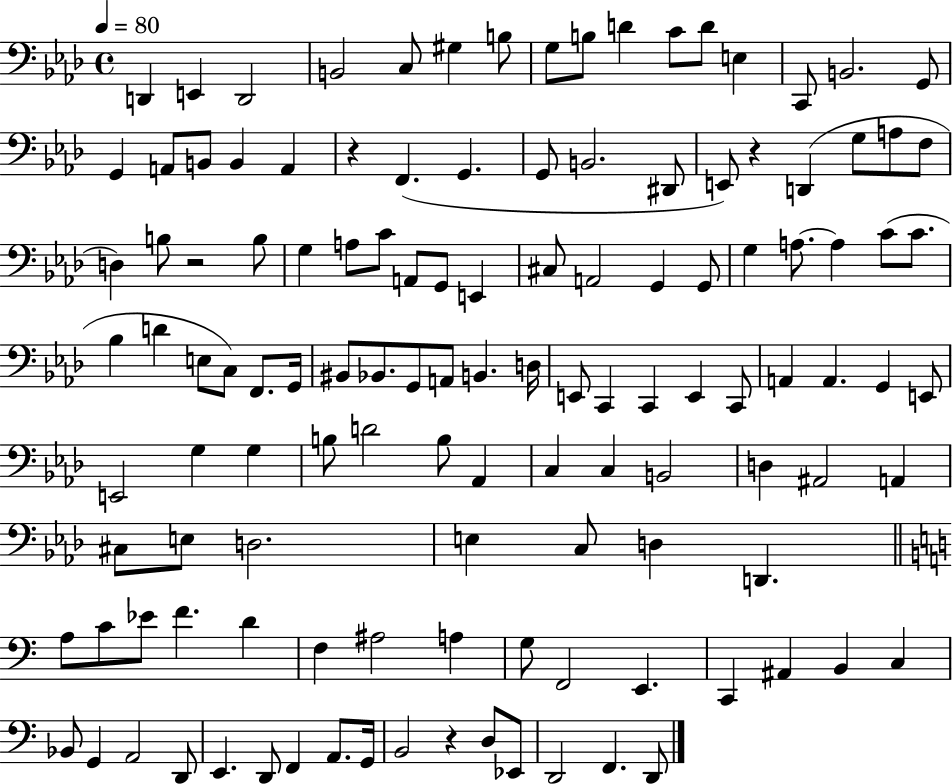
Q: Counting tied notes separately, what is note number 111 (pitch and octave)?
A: D2